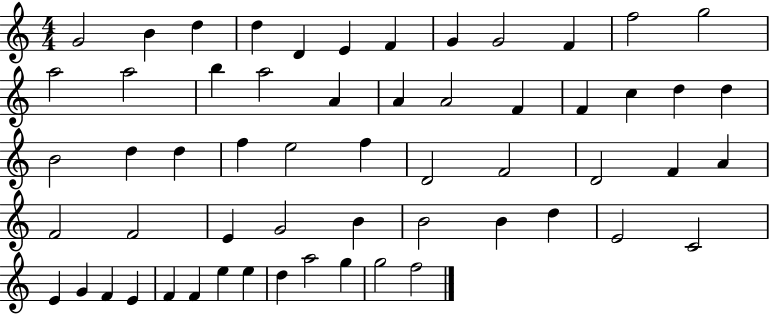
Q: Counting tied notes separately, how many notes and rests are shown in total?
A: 58